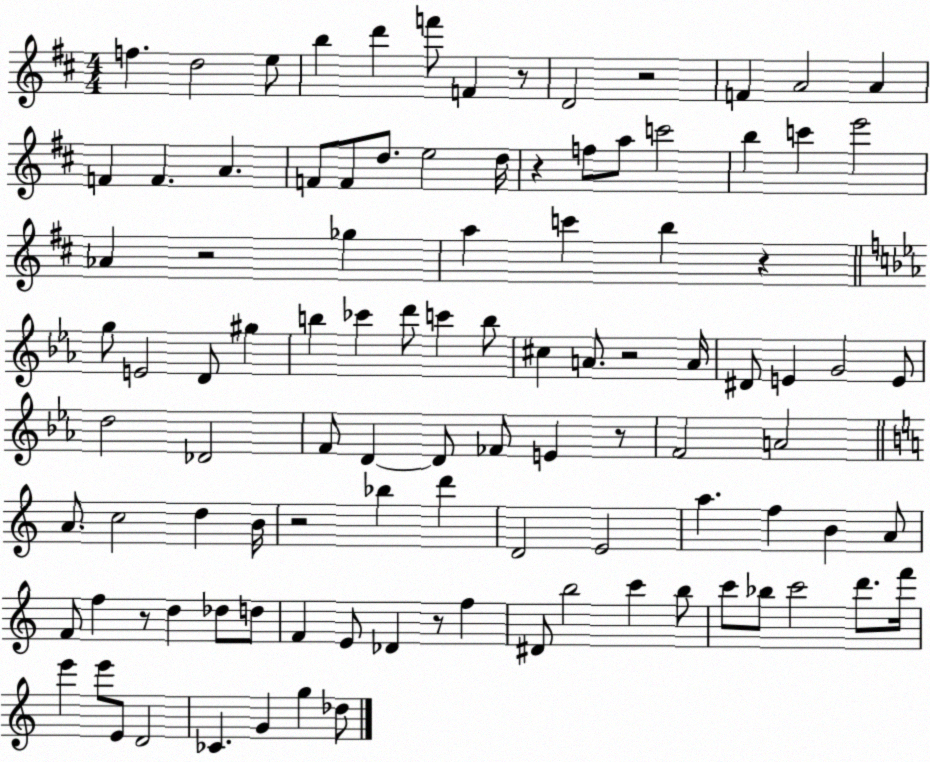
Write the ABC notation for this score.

X:1
T:
M:4/4
L:1/8
K:D
=f3 d4 e | b2 d'2 =f' =F2 z | D4 z4 | =F2 A4 A2 |
=F2 =F3 A3 | =F =F d3/2 e4 d/2 | z2 =f a =c'4 | b2 =c'2 e'4 |
_A2 z4 _g2 | a2 =c'2 b2 z2 ||
K:Cm
g =E4 D ^g2 | =b2 _c'2 d' =c'2 =b | ^c2 =A3/2 z4 =A/2 | ^D =E2 G4 =E |
d4 _D4 | F D2- D _F =E2 z | F4 =A4 ||
K:Am
A3/2 c4 d2 B/2 | z4 _b2 d'2 | D4 E4 | a3 f2 B2 A |
F f2 z d2 _d =d | F2 E _D2 z f2 | ^D b4 c'2 b | c' _b c'4 d'3/2 f'/2 |
e'2 e' E D4 | _C3 G2 g2 _d |]